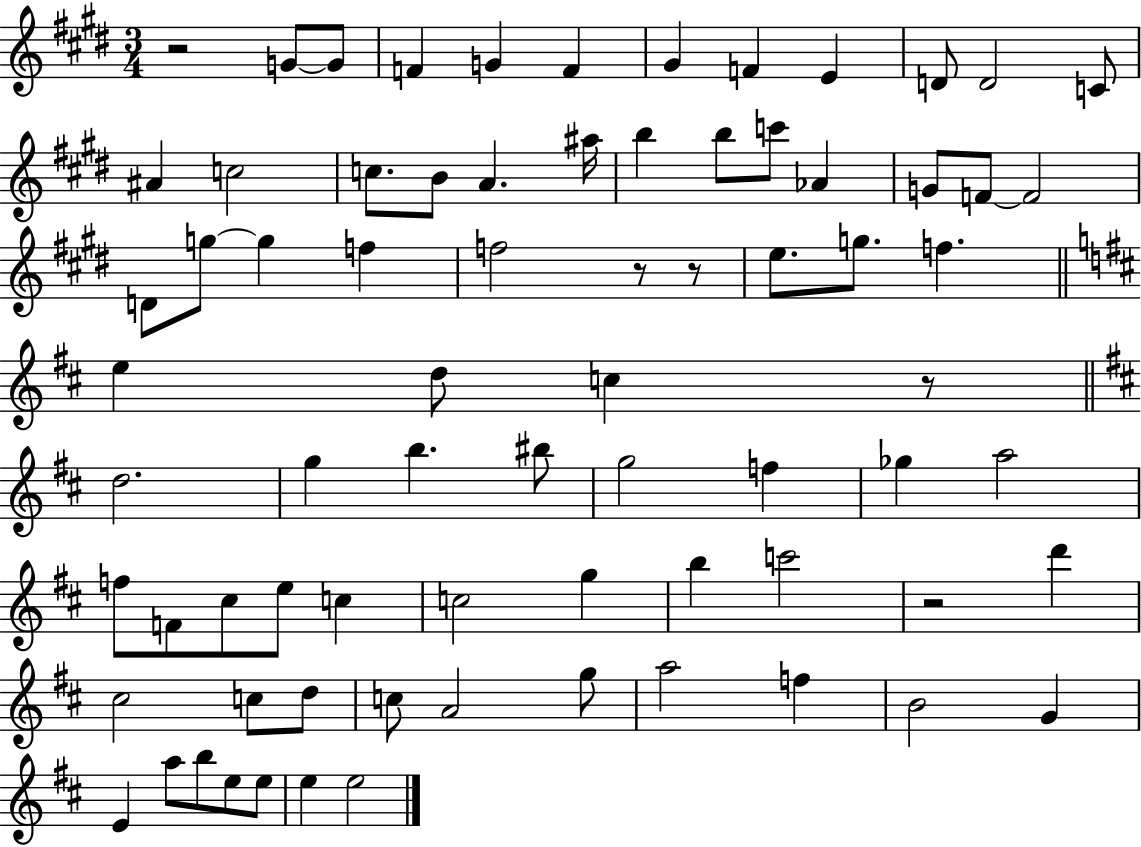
R/h G4/e G4/e F4/q G4/q F4/q G#4/q F4/q E4/q D4/e D4/h C4/e A#4/q C5/h C5/e. B4/e A4/q. A#5/s B5/q B5/e C6/e Ab4/q G4/e F4/e F4/h D4/e G5/e G5/q F5/q F5/h R/e R/e E5/e. G5/e. F5/q. E5/q D5/e C5/q R/e D5/h. G5/q B5/q. B#5/e G5/h F5/q Gb5/q A5/h F5/e F4/e C#5/e E5/e C5/q C5/h G5/q B5/q C6/h R/h D6/q C#5/h C5/e D5/e C5/e A4/h G5/e A5/h F5/q B4/h G4/q E4/q A5/e B5/e E5/e E5/e E5/q E5/h